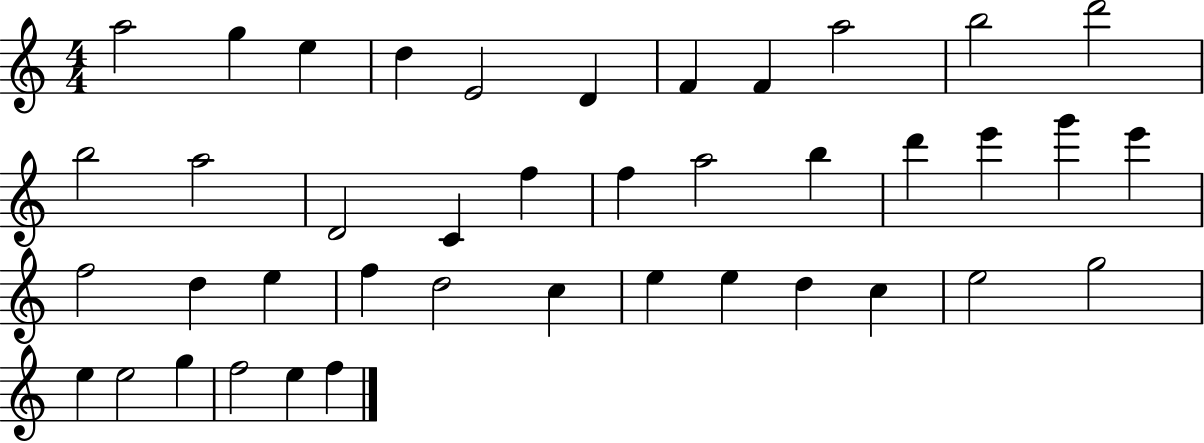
X:1
T:
M:4/4
L:1/8
K:C
a4 g2 e2 | d2 E4 D2 | F2 F2 a4 | b4 d'4 |
b4 a4 | D4 C2 f2 | f2 a4 b2 | d'2 e'2 g'2 e'2 |
f4 d2 e2 | f2 d4 c2 | e2 e2 d2 c2 | e4 g4 |
e2 e4 g2 | f4 e2 f2 |]